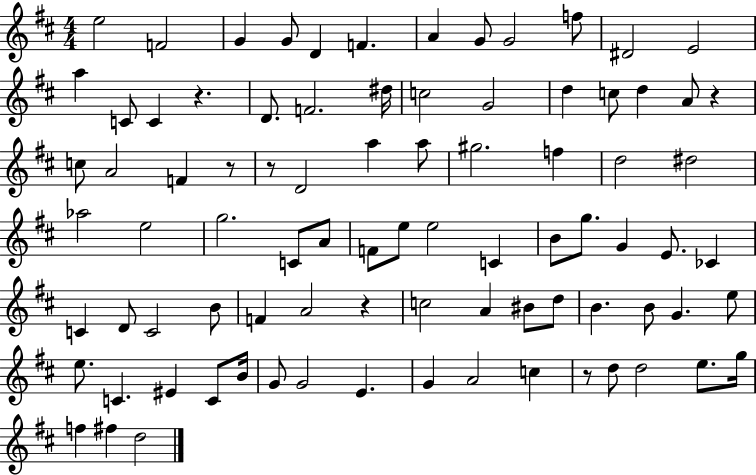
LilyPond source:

{
  \clef treble
  \numericTimeSignature
  \time 4/4
  \key d \major
  e''2 f'2 | g'4 g'8 d'4 f'4. | a'4 g'8 g'2 f''8 | dis'2 e'2 | \break a''4 c'8 c'4 r4. | d'8. f'2. dis''16 | c''2 g'2 | d''4 c''8 d''4 a'8 r4 | \break c''8 a'2 f'4 r8 | r8 d'2 a''4 a''8 | gis''2. f''4 | d''2 dis''2 | \break aes''2 e''2 | g''2. c'8 a'8 | f'8 e''8 e''2 c'4 | b'8 g''8. g'4 e'8. ces'4 | \break c'4 d'8 c'2 b'8 | f'4 a'2 r4 | c''2 a'4 bis'8 d''8 | b'4. b'8 g'4. e''8 | \break e''8. c'4. eis'4 c'8 b'16 | g'8 g'2 e'4. | g'4 a'2 c''4 | r8 d''8 d''2 e''8. g''16 | \break f''4 fis''4 d''2 | \bar "|."
}